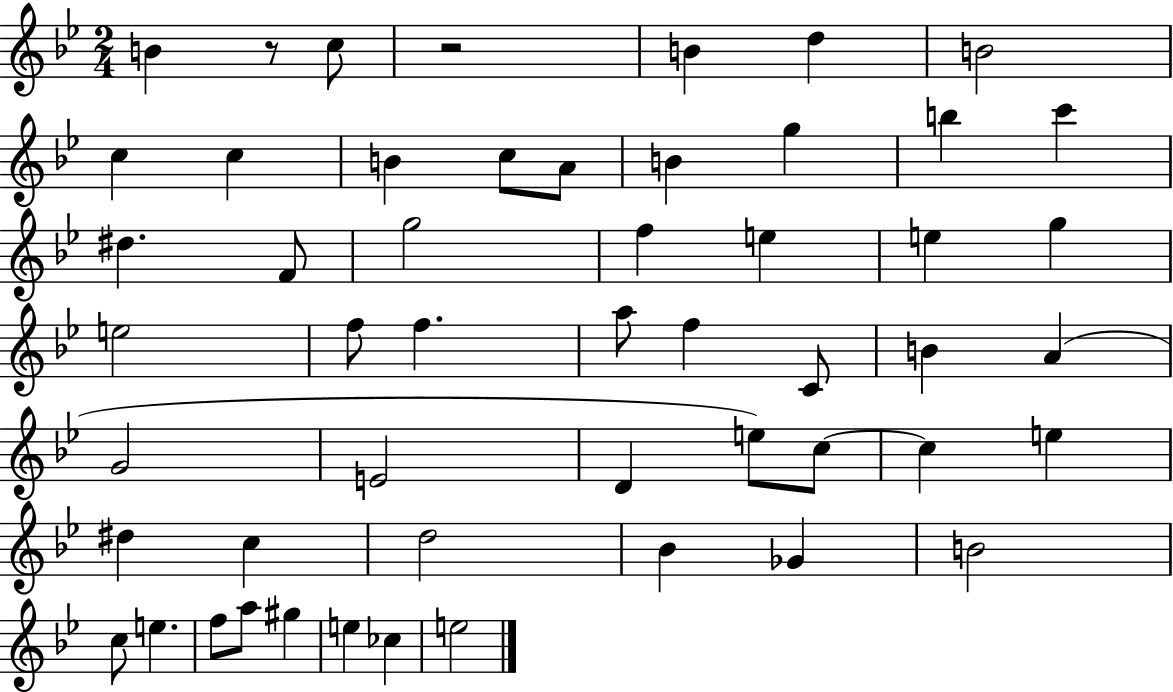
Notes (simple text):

B4/q R/e C5/e R/h B4/q D5/q B4/h C5/q C5/q B4/q C5/e A4/e B4/q G5/q B5/q C6/q D#5/q. F4/e G5/h F5/q E5/q E5/q G5/q E5/h F5/e F5/q. A5/e F5/q C4/e B4/q A4/q G4/h E4/h D4/q E5/e C5/e C5/q E5/q D#5/q C5/q D5/h Bb4/q Gb4/q B4/h C5/e E5/q. F5/e A5/e G#5/q E5/q Cb5/q E5/h